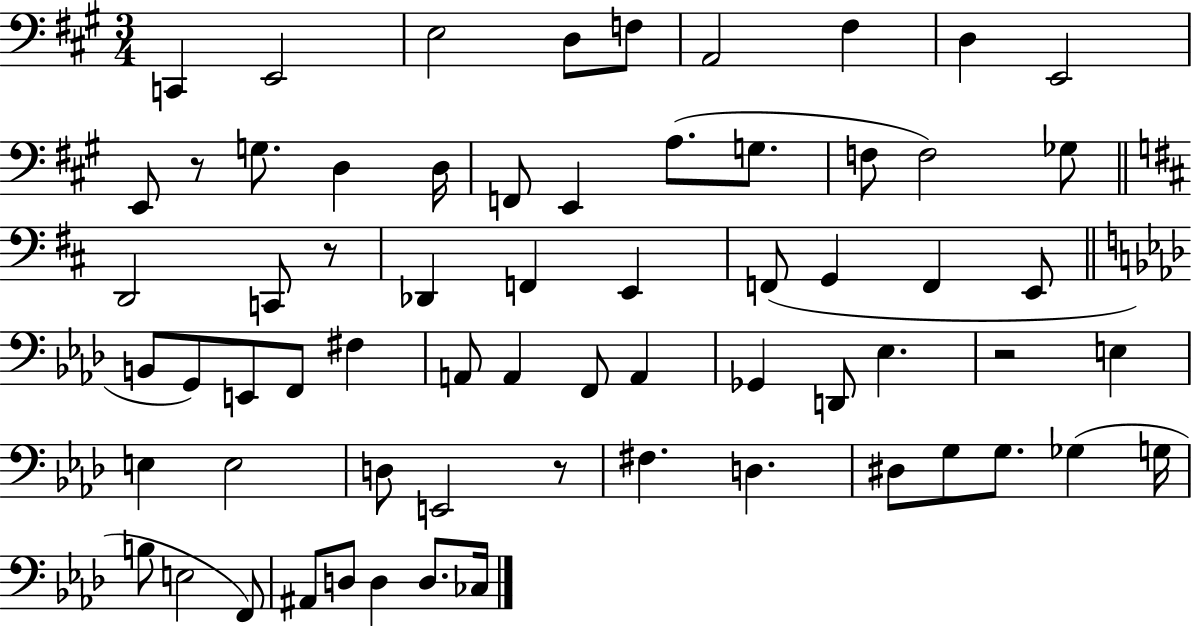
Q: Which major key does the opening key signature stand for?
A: A major